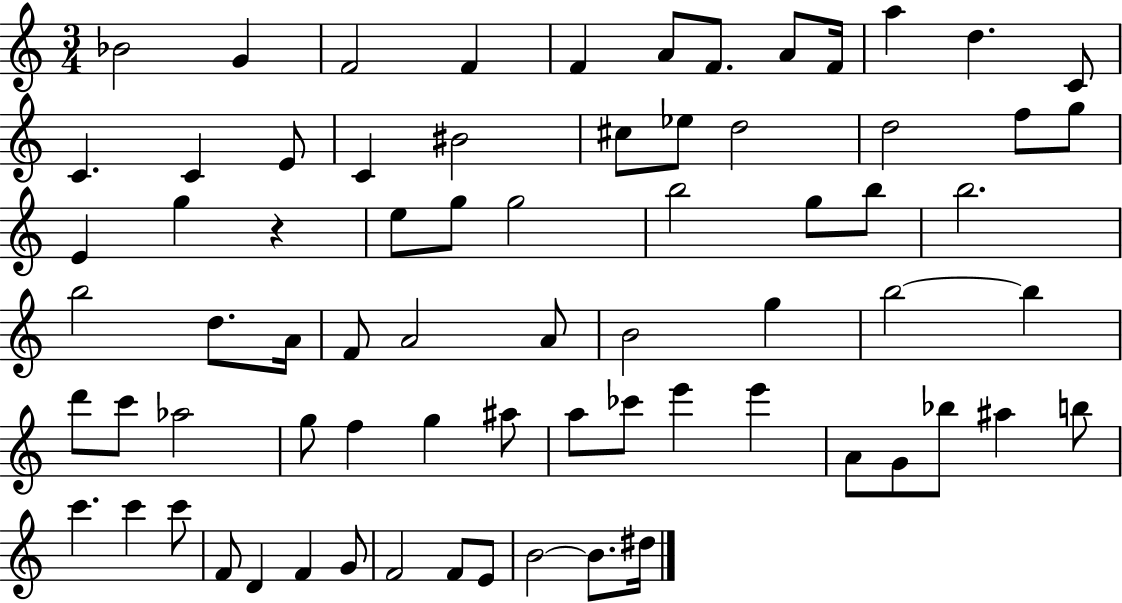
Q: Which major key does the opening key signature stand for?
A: C major